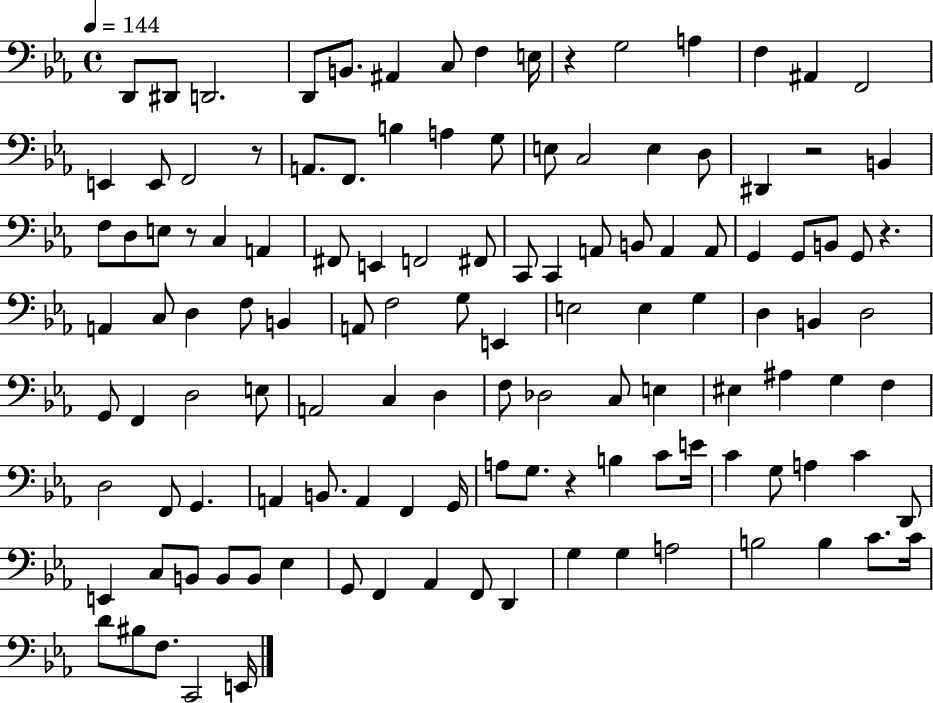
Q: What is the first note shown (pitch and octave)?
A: D2